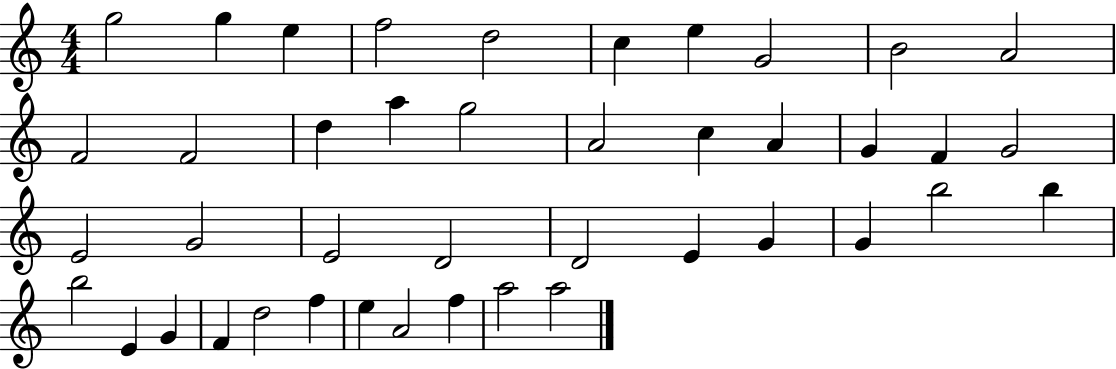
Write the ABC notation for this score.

X:1
T:
M:4/4
L:1/8
K:C
g4 g2 e2 | f4 d4 | c2 e2 G4 | B4 A4 |
F4 F4 | d2 a2 g4 | A4 c2 A2 | G2 F2 G4 |
E4 G4 | E4 D4 | D4 E2 G2 | G2 b4 b2 |
b4 E2 G2 | F2 d4 f2 | e2 A4 f2 | a4 a4 |]